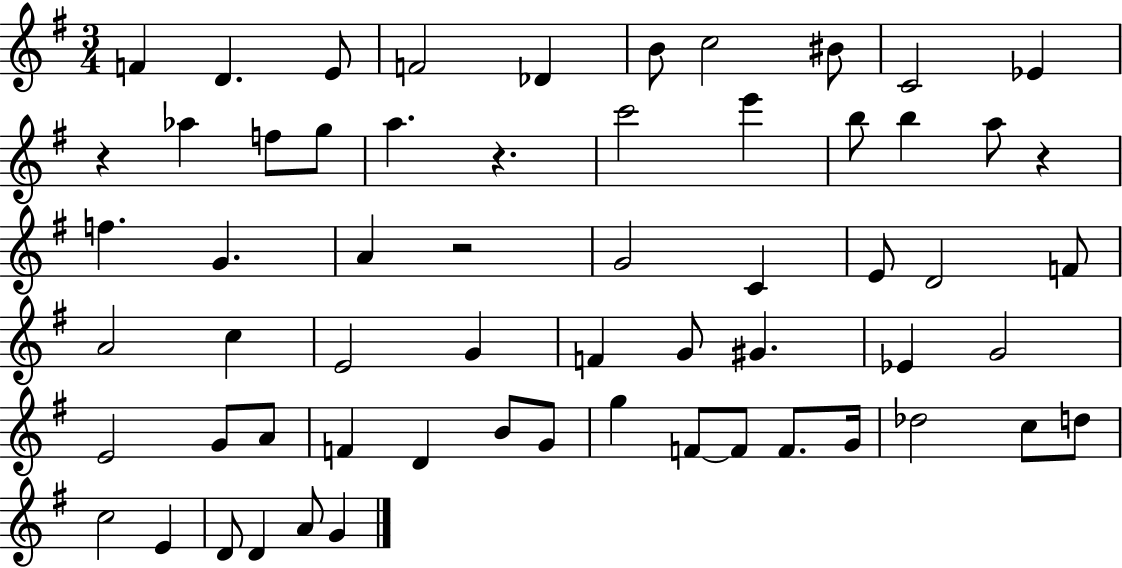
X:1
T:
M:3/4
L:1/8
K:G
=F2 D3 E | =F4 _D2 | B c4 ^B | C4 _E2 |
z2 _a2 =f g | a3 z3 | c'4 e'2 | b b2 a z2 |
=f3 G3 | A2 z4 | G4 C2 | E D4 =F |
A4 c2 | E4 G2 | =F2 G ^G3 | _E2 G4 |
E4 G A | =F2 D2 B G | g2 =F- =F =F3/2 G/2 | _d4 c =d |
c4 E2 | D D2 A G2 |]